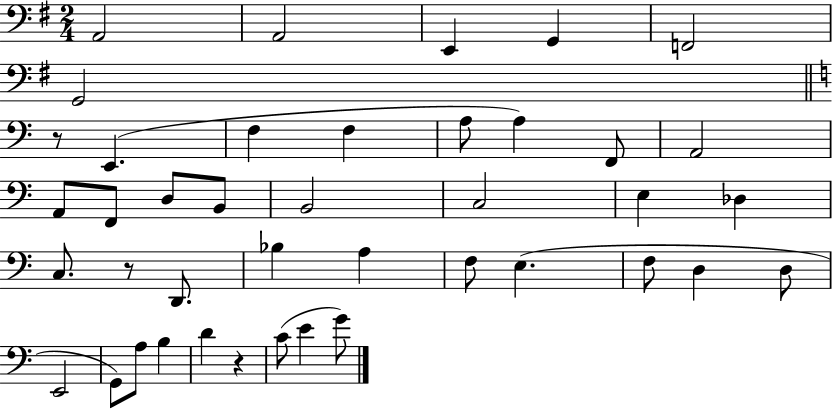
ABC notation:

X:1
T:
M:2/4
L:1/8
K:G clef=bass
A,,4 | A,,4 | E,,2 G,,2 | =F,,4 |
G,,4 ||
K:C clef=bass
z (E,,3 | F,2 F,2 | A, A,2) F,, | A,,4 |
A,, F,, D, B,, | B,,4 | C,4 | E,2 _D,2 |
C,3/2 z D,,3/2 | _B,2 A,2 | F, (E,3 | F, D,2 D, |
E,,4 | G,,) A, B,2 | D2 z2 | (C E2 G) |]